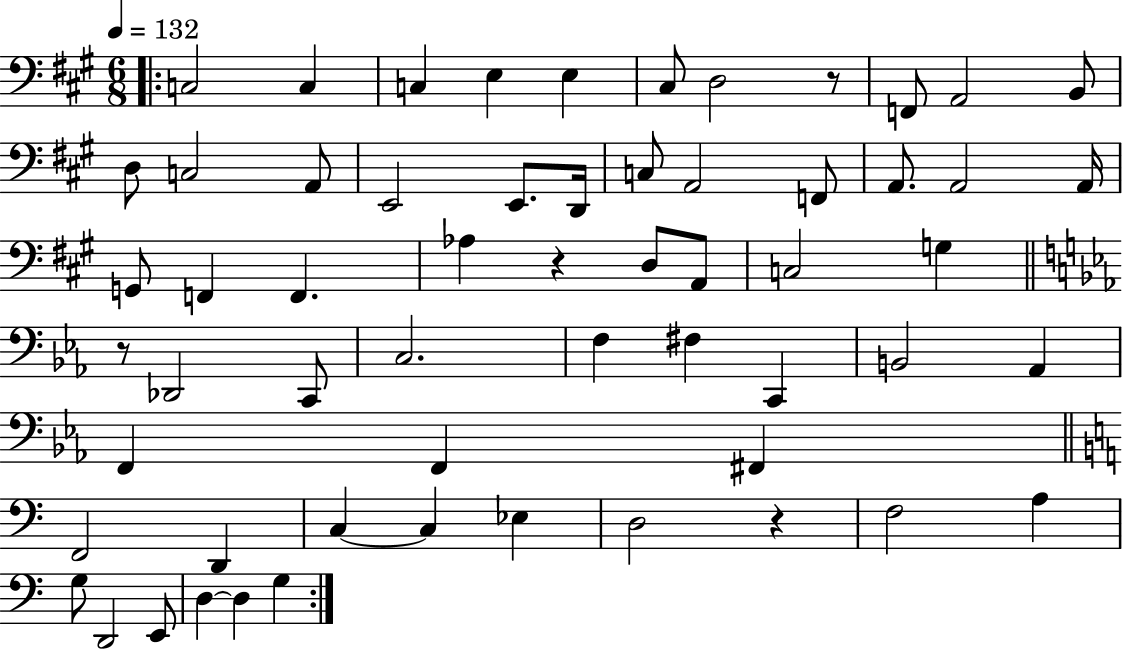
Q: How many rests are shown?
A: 4